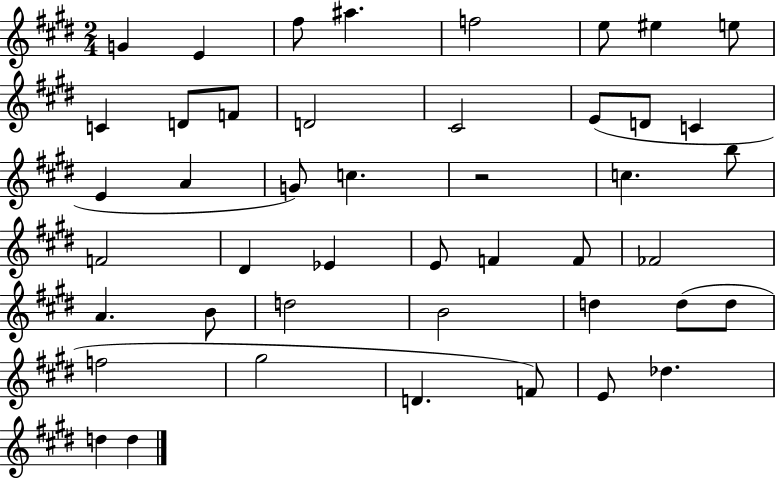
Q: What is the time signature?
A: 2/4